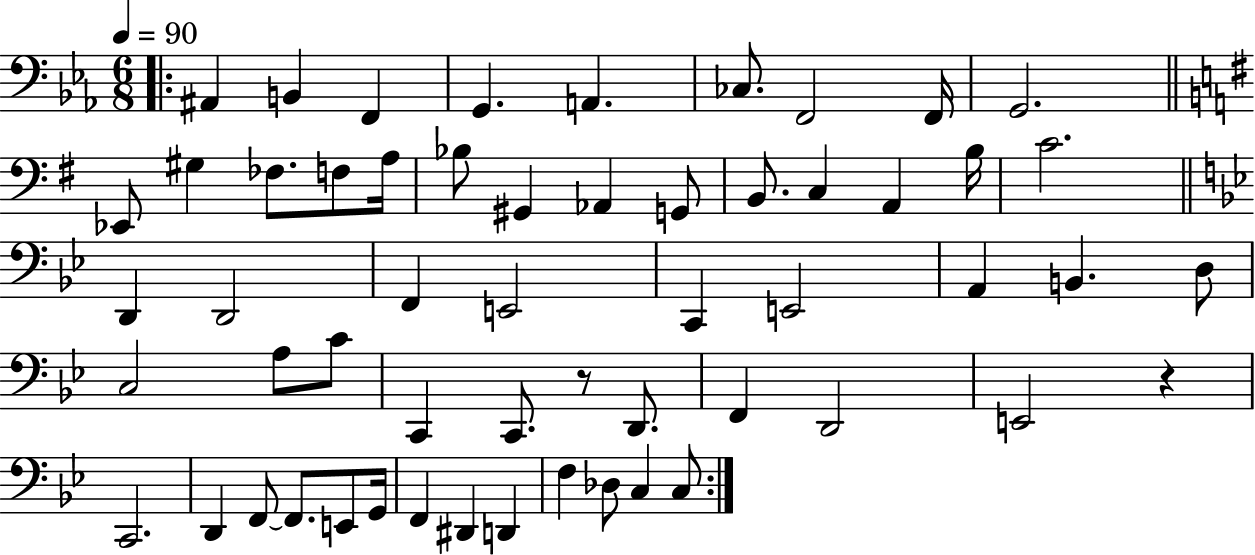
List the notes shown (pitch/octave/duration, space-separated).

A#2/q B2/q F2/q G2/q. A2/q. Cb3/e. F2/h F2/s G2/h. Eb2/e G#3/q Fb3/e. F3/e A3/s Bb3/e G#2/q Ab2/q G2/e B2/e. C3/q A2/q B3/s C4/h. D2/q D2/h F2/q E2/h C2/q E2/h A2/q B2/q. D3/e C3/h A3/e C4/e C2/q C2/e. R/e D2/e. F2/q D2/h E2/h R/q C2/h. D2/q F2/e F2/e. E2/e G2/s F2/q D#2/q D2/q F3/q Db3/e C3/q C3/e